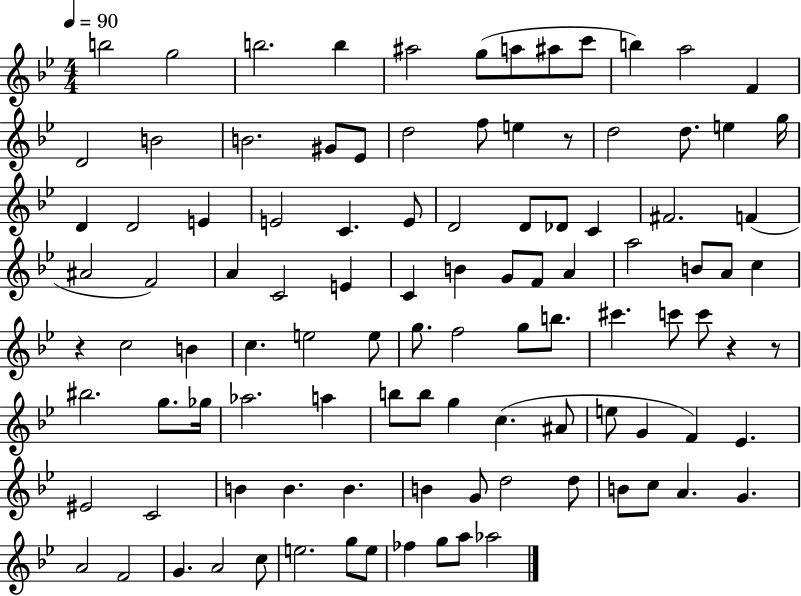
B5/h G5/h B5/h. B5/q A#5/h G5/e A5/e A#5/e C6/e B5/q A5/h F4/q D4/h B4/h B4/h. G#4/e Eb4/e D5/h F5/e E5/q R/e D5/h D5/e. E5/q G5/s D4/q D4/h E4/q E4/h C4/q. E4/e D4/h D4/e Db4/e C4/q F#4/h. F4/q A#4/h F4/h A4/q C4/h E4/q C4/q B4/q G4/e F4/e A4/q A5/h B4/e A4/e C5/q R/q C5/h B4/q C5/q. E5/h E5/e G5/e. F5/h G5/e B5/e. C#6/q. C6/e C6/e R/q R/e B#5/h. G5/e. Gb5/s Ab5/h. A5/q B5/e B5/e G5/q C5/q. A#4/e E5/e G4/q F4/q Eb4/q. E#4/h C4/h B4/q B4/q. B4/q. B4/q G4/e D5/h D5/e B4/e C5/e A4/q. G4/q. A4/h F4/h G4/q. A4/h C5/e E5/h. G5/e E5/e Fb5/q G5/e A5/e Ab5/h